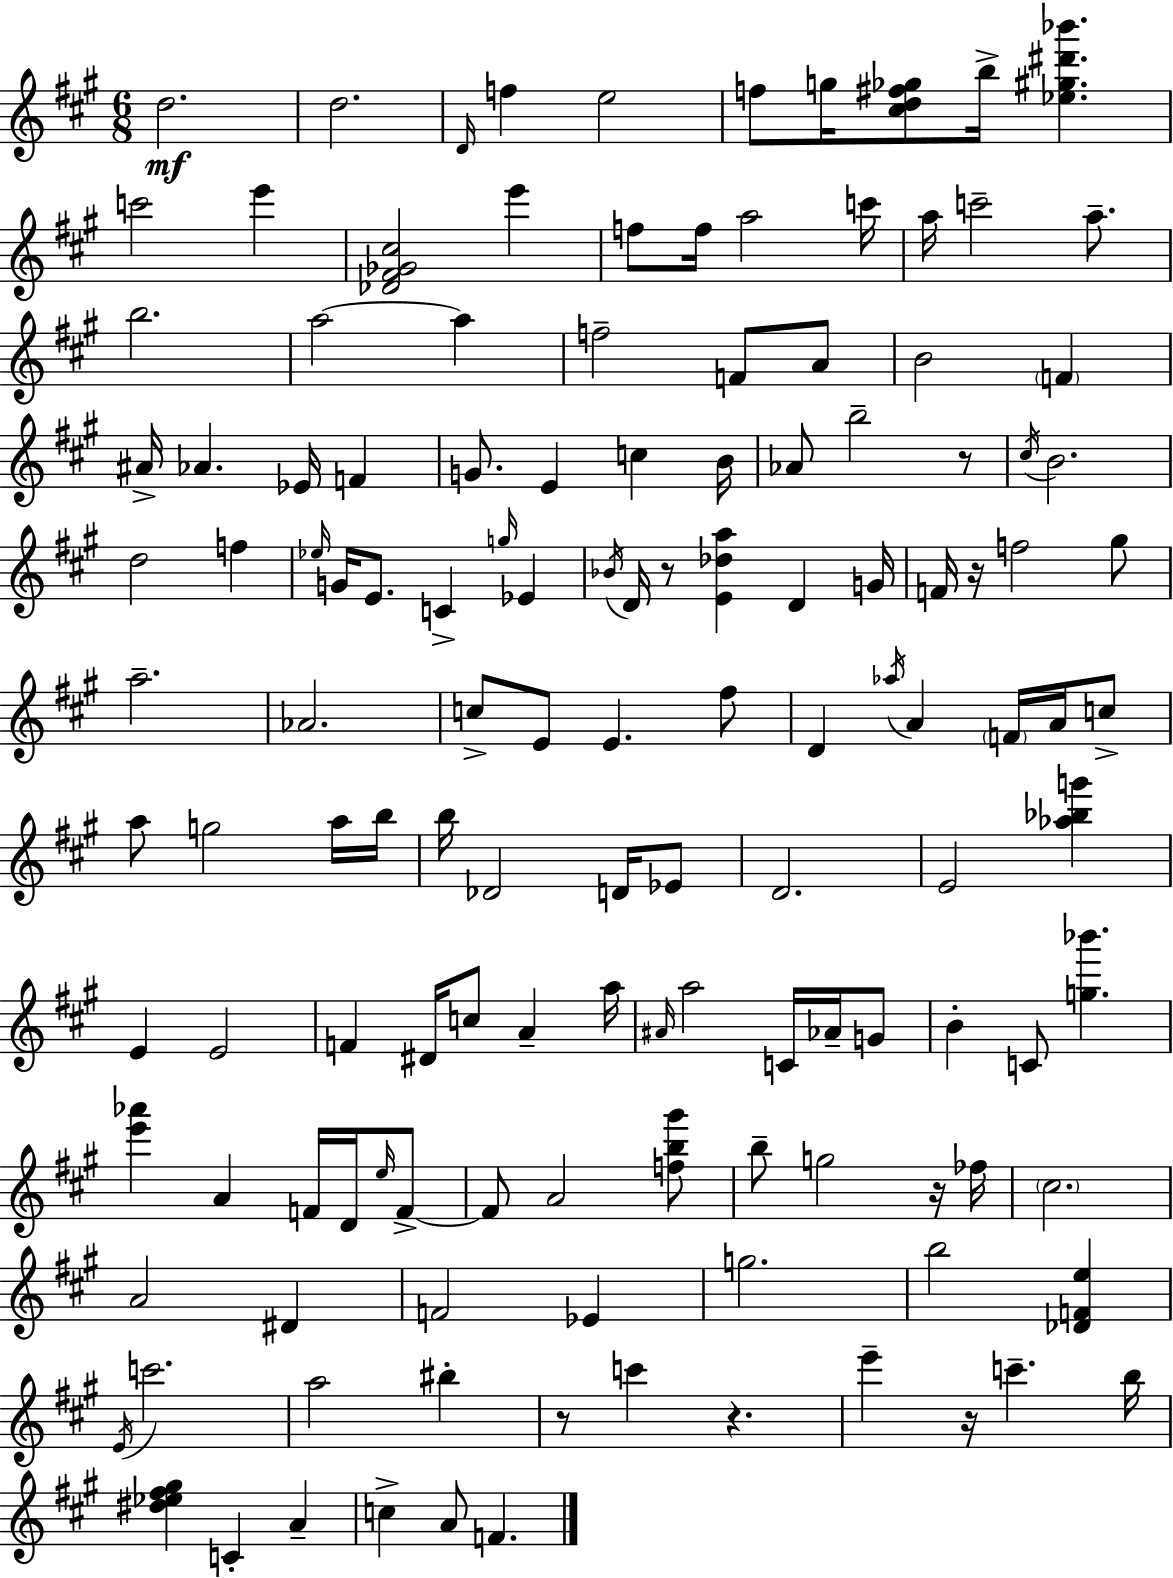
D5/h. D5/h. {D4/s} F5/q E5/h F5/e G5/s [C#5,D5,F#5,Gb5]/e B5/s [Eb5,G#5,D#6,Bb6]/q. C6/h E6/q [Db4,F#4,Gb4,C#5]/h E6/q F5/e F5/s A5/h C6/s A5/s C6/h A5/e. B5/h. A5/h A5/q F5/h F4/e A4/e B4/h F4/q A#4/s Ab4/q. Eb4/s F4/q G4/e. E4/q C5/q B4/s Ab4/e B5/h R/e {C#5/s} B4/h. D5/h F5/q {Eb5/s} G4/s E4/e. C4/q {G5/s} Eb4/q {Bb4/s} D4/s R/e [E4,Db5,A5]/q D4/q G4/s F4/s R/s F5/h G#5/e A5/h. Ab4/h. C5/e E4/e E4/q. F#5/e D4/q {Ab5/s} A4/q F4/s A4/s C5/e A5/e G5/h A5/s B5/s B5/s Db4/h D4/s Eb4/e D4/h. E4/h [Ab5,Bb5,G6]/q E4/q E4/h F4/q D#4/s C5/e A4/q A5/s {A#4/s} A5/h C4/s Ab4/s G4/e B4/q C4/e [G5,Bb6]/q. [E6,Ab6]/q A4/q F4/s D4/s {E5/s} F4/e F4/e A4/h [F5,B5,G#6]/e B5/e G5/h R/s Fb5/s C#5/h. A4/h D#4/q F4/h Eb4/q G5/h. B5/h [Db4,F4,E5]/q {E4/s} C6/h. A5/h B#5/q R/e C6/q R/q. E6/q R/s C6/q. B5/s [D#5,Eb5,F#5,G#5]/q C4/q A4/q C5/q A4/e F4/q.